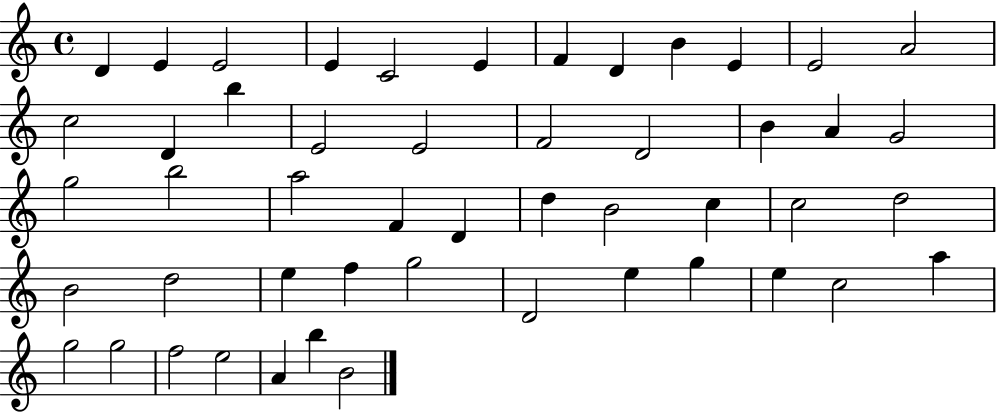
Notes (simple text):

D4/q E4/q E4/h E4/q C4/h E4/q F4/q D4/q B4/q E4/q E4/h A4/h C5/h D4/q B5/q E4/h E4/h F4/h D4/h B4/q A4/q G4/h G5/h B5/h A5/h F4/q D4/q D5/q B4/h C5/q C5/h D5/h B4/h D5/h E5/q F5/q G5/h D4/h E5/q G5/q E5/q C5/h A5/q G5/h G5/h F5/h E5/h A4/q B5/q B4/h